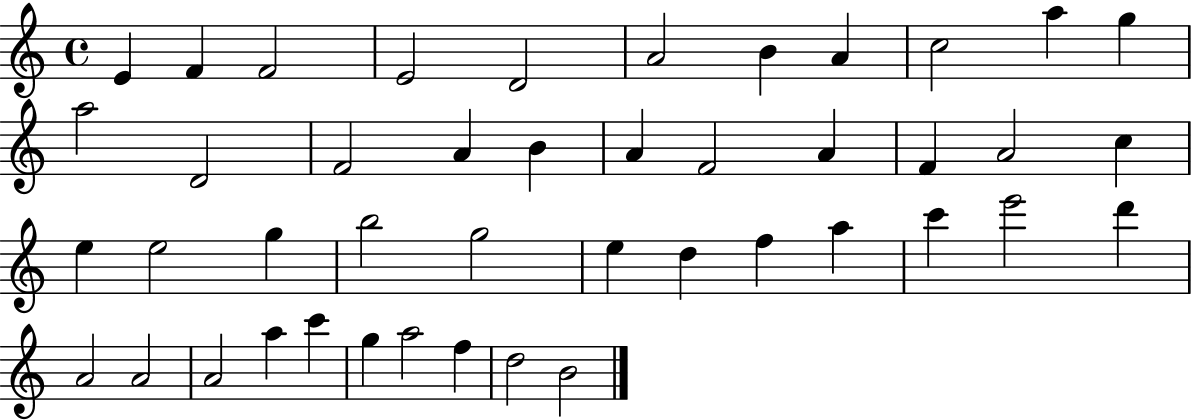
{
  \clef treble
  \time 4/4
  \defaultTimeSignature
  \key c \major
  e'4 f'4 f'2 | e'2 d'2 | a'2 b'4 a'4 | c''2 a''4 g''4 | \break a''2 d'2 | f'2 a'4 b'4 | a'4 f'2 a'4 | f'4 a'2 c''4 | \break e''4 e''2 g''4 | b''2 g''2 | e''4 d''4 f''4 a''4 | c'''4 e'''2 d'''4 | \break a'2 a'2 | a'2 a''4 c'''4 | g''4 a''2 f''4 | d''2 b'2 | \break \bar "|."
}